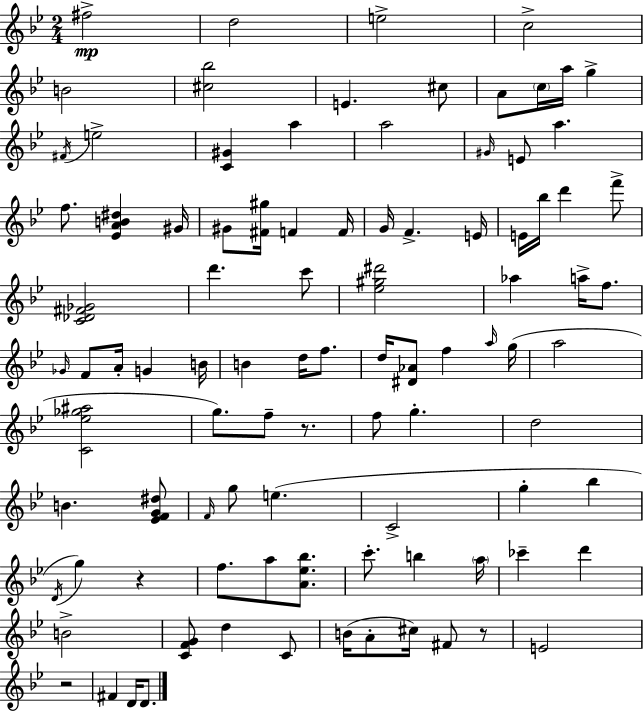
X:1
T:
M:2/4
L:1/8
K:Bb
!mp!!accent!^f4 | d4 | !accent!=e4 | !accent!c4 |
=B4 | [^cb]4 | =E3 ^c | A c/2 a/2 !accent!g2 |
{/^F/2} !accent!=e4 | [C^G]2 a2 | a4 | {^G/2} =E a3 |
f3/2 [EA=B^d]2 ^G/2 | ^G [^F^g]/2 =F2 =F/2 | G/2 !accent!F3 =E/2 | =E/2 b/2 d'2 !accent!f' |
[C_D^F_G]4 | d'3 c' | [e^g^d']4 | _a2 !accent!=a/2 f3/2 |
{_G/2} F .A/2 =G2 =B/2 | =B2 d/2 f3/2 | d/2 [^D_A] f2 {=a/2} (g/2 | a4 |
[Ce_g^a]4 | g3/2) !tenuto!f z3/2 | f .g3 | d4 |
=B3 [EFG^d] | {F/2} g (=e3 | !accent!C4 | .g2 b2 |
{/D/2} g2) z2 | f3/2 a [Aeb]3/2 | .c'3/2 =b2 a/2 | !tenuto!_c'2 d'2 |
!accent!=B4 | [CFG] d2 C | (=B/2 .A ^c/2) ^F z | =E4 |
z4 | ^F2 D/2 D3/2 |]